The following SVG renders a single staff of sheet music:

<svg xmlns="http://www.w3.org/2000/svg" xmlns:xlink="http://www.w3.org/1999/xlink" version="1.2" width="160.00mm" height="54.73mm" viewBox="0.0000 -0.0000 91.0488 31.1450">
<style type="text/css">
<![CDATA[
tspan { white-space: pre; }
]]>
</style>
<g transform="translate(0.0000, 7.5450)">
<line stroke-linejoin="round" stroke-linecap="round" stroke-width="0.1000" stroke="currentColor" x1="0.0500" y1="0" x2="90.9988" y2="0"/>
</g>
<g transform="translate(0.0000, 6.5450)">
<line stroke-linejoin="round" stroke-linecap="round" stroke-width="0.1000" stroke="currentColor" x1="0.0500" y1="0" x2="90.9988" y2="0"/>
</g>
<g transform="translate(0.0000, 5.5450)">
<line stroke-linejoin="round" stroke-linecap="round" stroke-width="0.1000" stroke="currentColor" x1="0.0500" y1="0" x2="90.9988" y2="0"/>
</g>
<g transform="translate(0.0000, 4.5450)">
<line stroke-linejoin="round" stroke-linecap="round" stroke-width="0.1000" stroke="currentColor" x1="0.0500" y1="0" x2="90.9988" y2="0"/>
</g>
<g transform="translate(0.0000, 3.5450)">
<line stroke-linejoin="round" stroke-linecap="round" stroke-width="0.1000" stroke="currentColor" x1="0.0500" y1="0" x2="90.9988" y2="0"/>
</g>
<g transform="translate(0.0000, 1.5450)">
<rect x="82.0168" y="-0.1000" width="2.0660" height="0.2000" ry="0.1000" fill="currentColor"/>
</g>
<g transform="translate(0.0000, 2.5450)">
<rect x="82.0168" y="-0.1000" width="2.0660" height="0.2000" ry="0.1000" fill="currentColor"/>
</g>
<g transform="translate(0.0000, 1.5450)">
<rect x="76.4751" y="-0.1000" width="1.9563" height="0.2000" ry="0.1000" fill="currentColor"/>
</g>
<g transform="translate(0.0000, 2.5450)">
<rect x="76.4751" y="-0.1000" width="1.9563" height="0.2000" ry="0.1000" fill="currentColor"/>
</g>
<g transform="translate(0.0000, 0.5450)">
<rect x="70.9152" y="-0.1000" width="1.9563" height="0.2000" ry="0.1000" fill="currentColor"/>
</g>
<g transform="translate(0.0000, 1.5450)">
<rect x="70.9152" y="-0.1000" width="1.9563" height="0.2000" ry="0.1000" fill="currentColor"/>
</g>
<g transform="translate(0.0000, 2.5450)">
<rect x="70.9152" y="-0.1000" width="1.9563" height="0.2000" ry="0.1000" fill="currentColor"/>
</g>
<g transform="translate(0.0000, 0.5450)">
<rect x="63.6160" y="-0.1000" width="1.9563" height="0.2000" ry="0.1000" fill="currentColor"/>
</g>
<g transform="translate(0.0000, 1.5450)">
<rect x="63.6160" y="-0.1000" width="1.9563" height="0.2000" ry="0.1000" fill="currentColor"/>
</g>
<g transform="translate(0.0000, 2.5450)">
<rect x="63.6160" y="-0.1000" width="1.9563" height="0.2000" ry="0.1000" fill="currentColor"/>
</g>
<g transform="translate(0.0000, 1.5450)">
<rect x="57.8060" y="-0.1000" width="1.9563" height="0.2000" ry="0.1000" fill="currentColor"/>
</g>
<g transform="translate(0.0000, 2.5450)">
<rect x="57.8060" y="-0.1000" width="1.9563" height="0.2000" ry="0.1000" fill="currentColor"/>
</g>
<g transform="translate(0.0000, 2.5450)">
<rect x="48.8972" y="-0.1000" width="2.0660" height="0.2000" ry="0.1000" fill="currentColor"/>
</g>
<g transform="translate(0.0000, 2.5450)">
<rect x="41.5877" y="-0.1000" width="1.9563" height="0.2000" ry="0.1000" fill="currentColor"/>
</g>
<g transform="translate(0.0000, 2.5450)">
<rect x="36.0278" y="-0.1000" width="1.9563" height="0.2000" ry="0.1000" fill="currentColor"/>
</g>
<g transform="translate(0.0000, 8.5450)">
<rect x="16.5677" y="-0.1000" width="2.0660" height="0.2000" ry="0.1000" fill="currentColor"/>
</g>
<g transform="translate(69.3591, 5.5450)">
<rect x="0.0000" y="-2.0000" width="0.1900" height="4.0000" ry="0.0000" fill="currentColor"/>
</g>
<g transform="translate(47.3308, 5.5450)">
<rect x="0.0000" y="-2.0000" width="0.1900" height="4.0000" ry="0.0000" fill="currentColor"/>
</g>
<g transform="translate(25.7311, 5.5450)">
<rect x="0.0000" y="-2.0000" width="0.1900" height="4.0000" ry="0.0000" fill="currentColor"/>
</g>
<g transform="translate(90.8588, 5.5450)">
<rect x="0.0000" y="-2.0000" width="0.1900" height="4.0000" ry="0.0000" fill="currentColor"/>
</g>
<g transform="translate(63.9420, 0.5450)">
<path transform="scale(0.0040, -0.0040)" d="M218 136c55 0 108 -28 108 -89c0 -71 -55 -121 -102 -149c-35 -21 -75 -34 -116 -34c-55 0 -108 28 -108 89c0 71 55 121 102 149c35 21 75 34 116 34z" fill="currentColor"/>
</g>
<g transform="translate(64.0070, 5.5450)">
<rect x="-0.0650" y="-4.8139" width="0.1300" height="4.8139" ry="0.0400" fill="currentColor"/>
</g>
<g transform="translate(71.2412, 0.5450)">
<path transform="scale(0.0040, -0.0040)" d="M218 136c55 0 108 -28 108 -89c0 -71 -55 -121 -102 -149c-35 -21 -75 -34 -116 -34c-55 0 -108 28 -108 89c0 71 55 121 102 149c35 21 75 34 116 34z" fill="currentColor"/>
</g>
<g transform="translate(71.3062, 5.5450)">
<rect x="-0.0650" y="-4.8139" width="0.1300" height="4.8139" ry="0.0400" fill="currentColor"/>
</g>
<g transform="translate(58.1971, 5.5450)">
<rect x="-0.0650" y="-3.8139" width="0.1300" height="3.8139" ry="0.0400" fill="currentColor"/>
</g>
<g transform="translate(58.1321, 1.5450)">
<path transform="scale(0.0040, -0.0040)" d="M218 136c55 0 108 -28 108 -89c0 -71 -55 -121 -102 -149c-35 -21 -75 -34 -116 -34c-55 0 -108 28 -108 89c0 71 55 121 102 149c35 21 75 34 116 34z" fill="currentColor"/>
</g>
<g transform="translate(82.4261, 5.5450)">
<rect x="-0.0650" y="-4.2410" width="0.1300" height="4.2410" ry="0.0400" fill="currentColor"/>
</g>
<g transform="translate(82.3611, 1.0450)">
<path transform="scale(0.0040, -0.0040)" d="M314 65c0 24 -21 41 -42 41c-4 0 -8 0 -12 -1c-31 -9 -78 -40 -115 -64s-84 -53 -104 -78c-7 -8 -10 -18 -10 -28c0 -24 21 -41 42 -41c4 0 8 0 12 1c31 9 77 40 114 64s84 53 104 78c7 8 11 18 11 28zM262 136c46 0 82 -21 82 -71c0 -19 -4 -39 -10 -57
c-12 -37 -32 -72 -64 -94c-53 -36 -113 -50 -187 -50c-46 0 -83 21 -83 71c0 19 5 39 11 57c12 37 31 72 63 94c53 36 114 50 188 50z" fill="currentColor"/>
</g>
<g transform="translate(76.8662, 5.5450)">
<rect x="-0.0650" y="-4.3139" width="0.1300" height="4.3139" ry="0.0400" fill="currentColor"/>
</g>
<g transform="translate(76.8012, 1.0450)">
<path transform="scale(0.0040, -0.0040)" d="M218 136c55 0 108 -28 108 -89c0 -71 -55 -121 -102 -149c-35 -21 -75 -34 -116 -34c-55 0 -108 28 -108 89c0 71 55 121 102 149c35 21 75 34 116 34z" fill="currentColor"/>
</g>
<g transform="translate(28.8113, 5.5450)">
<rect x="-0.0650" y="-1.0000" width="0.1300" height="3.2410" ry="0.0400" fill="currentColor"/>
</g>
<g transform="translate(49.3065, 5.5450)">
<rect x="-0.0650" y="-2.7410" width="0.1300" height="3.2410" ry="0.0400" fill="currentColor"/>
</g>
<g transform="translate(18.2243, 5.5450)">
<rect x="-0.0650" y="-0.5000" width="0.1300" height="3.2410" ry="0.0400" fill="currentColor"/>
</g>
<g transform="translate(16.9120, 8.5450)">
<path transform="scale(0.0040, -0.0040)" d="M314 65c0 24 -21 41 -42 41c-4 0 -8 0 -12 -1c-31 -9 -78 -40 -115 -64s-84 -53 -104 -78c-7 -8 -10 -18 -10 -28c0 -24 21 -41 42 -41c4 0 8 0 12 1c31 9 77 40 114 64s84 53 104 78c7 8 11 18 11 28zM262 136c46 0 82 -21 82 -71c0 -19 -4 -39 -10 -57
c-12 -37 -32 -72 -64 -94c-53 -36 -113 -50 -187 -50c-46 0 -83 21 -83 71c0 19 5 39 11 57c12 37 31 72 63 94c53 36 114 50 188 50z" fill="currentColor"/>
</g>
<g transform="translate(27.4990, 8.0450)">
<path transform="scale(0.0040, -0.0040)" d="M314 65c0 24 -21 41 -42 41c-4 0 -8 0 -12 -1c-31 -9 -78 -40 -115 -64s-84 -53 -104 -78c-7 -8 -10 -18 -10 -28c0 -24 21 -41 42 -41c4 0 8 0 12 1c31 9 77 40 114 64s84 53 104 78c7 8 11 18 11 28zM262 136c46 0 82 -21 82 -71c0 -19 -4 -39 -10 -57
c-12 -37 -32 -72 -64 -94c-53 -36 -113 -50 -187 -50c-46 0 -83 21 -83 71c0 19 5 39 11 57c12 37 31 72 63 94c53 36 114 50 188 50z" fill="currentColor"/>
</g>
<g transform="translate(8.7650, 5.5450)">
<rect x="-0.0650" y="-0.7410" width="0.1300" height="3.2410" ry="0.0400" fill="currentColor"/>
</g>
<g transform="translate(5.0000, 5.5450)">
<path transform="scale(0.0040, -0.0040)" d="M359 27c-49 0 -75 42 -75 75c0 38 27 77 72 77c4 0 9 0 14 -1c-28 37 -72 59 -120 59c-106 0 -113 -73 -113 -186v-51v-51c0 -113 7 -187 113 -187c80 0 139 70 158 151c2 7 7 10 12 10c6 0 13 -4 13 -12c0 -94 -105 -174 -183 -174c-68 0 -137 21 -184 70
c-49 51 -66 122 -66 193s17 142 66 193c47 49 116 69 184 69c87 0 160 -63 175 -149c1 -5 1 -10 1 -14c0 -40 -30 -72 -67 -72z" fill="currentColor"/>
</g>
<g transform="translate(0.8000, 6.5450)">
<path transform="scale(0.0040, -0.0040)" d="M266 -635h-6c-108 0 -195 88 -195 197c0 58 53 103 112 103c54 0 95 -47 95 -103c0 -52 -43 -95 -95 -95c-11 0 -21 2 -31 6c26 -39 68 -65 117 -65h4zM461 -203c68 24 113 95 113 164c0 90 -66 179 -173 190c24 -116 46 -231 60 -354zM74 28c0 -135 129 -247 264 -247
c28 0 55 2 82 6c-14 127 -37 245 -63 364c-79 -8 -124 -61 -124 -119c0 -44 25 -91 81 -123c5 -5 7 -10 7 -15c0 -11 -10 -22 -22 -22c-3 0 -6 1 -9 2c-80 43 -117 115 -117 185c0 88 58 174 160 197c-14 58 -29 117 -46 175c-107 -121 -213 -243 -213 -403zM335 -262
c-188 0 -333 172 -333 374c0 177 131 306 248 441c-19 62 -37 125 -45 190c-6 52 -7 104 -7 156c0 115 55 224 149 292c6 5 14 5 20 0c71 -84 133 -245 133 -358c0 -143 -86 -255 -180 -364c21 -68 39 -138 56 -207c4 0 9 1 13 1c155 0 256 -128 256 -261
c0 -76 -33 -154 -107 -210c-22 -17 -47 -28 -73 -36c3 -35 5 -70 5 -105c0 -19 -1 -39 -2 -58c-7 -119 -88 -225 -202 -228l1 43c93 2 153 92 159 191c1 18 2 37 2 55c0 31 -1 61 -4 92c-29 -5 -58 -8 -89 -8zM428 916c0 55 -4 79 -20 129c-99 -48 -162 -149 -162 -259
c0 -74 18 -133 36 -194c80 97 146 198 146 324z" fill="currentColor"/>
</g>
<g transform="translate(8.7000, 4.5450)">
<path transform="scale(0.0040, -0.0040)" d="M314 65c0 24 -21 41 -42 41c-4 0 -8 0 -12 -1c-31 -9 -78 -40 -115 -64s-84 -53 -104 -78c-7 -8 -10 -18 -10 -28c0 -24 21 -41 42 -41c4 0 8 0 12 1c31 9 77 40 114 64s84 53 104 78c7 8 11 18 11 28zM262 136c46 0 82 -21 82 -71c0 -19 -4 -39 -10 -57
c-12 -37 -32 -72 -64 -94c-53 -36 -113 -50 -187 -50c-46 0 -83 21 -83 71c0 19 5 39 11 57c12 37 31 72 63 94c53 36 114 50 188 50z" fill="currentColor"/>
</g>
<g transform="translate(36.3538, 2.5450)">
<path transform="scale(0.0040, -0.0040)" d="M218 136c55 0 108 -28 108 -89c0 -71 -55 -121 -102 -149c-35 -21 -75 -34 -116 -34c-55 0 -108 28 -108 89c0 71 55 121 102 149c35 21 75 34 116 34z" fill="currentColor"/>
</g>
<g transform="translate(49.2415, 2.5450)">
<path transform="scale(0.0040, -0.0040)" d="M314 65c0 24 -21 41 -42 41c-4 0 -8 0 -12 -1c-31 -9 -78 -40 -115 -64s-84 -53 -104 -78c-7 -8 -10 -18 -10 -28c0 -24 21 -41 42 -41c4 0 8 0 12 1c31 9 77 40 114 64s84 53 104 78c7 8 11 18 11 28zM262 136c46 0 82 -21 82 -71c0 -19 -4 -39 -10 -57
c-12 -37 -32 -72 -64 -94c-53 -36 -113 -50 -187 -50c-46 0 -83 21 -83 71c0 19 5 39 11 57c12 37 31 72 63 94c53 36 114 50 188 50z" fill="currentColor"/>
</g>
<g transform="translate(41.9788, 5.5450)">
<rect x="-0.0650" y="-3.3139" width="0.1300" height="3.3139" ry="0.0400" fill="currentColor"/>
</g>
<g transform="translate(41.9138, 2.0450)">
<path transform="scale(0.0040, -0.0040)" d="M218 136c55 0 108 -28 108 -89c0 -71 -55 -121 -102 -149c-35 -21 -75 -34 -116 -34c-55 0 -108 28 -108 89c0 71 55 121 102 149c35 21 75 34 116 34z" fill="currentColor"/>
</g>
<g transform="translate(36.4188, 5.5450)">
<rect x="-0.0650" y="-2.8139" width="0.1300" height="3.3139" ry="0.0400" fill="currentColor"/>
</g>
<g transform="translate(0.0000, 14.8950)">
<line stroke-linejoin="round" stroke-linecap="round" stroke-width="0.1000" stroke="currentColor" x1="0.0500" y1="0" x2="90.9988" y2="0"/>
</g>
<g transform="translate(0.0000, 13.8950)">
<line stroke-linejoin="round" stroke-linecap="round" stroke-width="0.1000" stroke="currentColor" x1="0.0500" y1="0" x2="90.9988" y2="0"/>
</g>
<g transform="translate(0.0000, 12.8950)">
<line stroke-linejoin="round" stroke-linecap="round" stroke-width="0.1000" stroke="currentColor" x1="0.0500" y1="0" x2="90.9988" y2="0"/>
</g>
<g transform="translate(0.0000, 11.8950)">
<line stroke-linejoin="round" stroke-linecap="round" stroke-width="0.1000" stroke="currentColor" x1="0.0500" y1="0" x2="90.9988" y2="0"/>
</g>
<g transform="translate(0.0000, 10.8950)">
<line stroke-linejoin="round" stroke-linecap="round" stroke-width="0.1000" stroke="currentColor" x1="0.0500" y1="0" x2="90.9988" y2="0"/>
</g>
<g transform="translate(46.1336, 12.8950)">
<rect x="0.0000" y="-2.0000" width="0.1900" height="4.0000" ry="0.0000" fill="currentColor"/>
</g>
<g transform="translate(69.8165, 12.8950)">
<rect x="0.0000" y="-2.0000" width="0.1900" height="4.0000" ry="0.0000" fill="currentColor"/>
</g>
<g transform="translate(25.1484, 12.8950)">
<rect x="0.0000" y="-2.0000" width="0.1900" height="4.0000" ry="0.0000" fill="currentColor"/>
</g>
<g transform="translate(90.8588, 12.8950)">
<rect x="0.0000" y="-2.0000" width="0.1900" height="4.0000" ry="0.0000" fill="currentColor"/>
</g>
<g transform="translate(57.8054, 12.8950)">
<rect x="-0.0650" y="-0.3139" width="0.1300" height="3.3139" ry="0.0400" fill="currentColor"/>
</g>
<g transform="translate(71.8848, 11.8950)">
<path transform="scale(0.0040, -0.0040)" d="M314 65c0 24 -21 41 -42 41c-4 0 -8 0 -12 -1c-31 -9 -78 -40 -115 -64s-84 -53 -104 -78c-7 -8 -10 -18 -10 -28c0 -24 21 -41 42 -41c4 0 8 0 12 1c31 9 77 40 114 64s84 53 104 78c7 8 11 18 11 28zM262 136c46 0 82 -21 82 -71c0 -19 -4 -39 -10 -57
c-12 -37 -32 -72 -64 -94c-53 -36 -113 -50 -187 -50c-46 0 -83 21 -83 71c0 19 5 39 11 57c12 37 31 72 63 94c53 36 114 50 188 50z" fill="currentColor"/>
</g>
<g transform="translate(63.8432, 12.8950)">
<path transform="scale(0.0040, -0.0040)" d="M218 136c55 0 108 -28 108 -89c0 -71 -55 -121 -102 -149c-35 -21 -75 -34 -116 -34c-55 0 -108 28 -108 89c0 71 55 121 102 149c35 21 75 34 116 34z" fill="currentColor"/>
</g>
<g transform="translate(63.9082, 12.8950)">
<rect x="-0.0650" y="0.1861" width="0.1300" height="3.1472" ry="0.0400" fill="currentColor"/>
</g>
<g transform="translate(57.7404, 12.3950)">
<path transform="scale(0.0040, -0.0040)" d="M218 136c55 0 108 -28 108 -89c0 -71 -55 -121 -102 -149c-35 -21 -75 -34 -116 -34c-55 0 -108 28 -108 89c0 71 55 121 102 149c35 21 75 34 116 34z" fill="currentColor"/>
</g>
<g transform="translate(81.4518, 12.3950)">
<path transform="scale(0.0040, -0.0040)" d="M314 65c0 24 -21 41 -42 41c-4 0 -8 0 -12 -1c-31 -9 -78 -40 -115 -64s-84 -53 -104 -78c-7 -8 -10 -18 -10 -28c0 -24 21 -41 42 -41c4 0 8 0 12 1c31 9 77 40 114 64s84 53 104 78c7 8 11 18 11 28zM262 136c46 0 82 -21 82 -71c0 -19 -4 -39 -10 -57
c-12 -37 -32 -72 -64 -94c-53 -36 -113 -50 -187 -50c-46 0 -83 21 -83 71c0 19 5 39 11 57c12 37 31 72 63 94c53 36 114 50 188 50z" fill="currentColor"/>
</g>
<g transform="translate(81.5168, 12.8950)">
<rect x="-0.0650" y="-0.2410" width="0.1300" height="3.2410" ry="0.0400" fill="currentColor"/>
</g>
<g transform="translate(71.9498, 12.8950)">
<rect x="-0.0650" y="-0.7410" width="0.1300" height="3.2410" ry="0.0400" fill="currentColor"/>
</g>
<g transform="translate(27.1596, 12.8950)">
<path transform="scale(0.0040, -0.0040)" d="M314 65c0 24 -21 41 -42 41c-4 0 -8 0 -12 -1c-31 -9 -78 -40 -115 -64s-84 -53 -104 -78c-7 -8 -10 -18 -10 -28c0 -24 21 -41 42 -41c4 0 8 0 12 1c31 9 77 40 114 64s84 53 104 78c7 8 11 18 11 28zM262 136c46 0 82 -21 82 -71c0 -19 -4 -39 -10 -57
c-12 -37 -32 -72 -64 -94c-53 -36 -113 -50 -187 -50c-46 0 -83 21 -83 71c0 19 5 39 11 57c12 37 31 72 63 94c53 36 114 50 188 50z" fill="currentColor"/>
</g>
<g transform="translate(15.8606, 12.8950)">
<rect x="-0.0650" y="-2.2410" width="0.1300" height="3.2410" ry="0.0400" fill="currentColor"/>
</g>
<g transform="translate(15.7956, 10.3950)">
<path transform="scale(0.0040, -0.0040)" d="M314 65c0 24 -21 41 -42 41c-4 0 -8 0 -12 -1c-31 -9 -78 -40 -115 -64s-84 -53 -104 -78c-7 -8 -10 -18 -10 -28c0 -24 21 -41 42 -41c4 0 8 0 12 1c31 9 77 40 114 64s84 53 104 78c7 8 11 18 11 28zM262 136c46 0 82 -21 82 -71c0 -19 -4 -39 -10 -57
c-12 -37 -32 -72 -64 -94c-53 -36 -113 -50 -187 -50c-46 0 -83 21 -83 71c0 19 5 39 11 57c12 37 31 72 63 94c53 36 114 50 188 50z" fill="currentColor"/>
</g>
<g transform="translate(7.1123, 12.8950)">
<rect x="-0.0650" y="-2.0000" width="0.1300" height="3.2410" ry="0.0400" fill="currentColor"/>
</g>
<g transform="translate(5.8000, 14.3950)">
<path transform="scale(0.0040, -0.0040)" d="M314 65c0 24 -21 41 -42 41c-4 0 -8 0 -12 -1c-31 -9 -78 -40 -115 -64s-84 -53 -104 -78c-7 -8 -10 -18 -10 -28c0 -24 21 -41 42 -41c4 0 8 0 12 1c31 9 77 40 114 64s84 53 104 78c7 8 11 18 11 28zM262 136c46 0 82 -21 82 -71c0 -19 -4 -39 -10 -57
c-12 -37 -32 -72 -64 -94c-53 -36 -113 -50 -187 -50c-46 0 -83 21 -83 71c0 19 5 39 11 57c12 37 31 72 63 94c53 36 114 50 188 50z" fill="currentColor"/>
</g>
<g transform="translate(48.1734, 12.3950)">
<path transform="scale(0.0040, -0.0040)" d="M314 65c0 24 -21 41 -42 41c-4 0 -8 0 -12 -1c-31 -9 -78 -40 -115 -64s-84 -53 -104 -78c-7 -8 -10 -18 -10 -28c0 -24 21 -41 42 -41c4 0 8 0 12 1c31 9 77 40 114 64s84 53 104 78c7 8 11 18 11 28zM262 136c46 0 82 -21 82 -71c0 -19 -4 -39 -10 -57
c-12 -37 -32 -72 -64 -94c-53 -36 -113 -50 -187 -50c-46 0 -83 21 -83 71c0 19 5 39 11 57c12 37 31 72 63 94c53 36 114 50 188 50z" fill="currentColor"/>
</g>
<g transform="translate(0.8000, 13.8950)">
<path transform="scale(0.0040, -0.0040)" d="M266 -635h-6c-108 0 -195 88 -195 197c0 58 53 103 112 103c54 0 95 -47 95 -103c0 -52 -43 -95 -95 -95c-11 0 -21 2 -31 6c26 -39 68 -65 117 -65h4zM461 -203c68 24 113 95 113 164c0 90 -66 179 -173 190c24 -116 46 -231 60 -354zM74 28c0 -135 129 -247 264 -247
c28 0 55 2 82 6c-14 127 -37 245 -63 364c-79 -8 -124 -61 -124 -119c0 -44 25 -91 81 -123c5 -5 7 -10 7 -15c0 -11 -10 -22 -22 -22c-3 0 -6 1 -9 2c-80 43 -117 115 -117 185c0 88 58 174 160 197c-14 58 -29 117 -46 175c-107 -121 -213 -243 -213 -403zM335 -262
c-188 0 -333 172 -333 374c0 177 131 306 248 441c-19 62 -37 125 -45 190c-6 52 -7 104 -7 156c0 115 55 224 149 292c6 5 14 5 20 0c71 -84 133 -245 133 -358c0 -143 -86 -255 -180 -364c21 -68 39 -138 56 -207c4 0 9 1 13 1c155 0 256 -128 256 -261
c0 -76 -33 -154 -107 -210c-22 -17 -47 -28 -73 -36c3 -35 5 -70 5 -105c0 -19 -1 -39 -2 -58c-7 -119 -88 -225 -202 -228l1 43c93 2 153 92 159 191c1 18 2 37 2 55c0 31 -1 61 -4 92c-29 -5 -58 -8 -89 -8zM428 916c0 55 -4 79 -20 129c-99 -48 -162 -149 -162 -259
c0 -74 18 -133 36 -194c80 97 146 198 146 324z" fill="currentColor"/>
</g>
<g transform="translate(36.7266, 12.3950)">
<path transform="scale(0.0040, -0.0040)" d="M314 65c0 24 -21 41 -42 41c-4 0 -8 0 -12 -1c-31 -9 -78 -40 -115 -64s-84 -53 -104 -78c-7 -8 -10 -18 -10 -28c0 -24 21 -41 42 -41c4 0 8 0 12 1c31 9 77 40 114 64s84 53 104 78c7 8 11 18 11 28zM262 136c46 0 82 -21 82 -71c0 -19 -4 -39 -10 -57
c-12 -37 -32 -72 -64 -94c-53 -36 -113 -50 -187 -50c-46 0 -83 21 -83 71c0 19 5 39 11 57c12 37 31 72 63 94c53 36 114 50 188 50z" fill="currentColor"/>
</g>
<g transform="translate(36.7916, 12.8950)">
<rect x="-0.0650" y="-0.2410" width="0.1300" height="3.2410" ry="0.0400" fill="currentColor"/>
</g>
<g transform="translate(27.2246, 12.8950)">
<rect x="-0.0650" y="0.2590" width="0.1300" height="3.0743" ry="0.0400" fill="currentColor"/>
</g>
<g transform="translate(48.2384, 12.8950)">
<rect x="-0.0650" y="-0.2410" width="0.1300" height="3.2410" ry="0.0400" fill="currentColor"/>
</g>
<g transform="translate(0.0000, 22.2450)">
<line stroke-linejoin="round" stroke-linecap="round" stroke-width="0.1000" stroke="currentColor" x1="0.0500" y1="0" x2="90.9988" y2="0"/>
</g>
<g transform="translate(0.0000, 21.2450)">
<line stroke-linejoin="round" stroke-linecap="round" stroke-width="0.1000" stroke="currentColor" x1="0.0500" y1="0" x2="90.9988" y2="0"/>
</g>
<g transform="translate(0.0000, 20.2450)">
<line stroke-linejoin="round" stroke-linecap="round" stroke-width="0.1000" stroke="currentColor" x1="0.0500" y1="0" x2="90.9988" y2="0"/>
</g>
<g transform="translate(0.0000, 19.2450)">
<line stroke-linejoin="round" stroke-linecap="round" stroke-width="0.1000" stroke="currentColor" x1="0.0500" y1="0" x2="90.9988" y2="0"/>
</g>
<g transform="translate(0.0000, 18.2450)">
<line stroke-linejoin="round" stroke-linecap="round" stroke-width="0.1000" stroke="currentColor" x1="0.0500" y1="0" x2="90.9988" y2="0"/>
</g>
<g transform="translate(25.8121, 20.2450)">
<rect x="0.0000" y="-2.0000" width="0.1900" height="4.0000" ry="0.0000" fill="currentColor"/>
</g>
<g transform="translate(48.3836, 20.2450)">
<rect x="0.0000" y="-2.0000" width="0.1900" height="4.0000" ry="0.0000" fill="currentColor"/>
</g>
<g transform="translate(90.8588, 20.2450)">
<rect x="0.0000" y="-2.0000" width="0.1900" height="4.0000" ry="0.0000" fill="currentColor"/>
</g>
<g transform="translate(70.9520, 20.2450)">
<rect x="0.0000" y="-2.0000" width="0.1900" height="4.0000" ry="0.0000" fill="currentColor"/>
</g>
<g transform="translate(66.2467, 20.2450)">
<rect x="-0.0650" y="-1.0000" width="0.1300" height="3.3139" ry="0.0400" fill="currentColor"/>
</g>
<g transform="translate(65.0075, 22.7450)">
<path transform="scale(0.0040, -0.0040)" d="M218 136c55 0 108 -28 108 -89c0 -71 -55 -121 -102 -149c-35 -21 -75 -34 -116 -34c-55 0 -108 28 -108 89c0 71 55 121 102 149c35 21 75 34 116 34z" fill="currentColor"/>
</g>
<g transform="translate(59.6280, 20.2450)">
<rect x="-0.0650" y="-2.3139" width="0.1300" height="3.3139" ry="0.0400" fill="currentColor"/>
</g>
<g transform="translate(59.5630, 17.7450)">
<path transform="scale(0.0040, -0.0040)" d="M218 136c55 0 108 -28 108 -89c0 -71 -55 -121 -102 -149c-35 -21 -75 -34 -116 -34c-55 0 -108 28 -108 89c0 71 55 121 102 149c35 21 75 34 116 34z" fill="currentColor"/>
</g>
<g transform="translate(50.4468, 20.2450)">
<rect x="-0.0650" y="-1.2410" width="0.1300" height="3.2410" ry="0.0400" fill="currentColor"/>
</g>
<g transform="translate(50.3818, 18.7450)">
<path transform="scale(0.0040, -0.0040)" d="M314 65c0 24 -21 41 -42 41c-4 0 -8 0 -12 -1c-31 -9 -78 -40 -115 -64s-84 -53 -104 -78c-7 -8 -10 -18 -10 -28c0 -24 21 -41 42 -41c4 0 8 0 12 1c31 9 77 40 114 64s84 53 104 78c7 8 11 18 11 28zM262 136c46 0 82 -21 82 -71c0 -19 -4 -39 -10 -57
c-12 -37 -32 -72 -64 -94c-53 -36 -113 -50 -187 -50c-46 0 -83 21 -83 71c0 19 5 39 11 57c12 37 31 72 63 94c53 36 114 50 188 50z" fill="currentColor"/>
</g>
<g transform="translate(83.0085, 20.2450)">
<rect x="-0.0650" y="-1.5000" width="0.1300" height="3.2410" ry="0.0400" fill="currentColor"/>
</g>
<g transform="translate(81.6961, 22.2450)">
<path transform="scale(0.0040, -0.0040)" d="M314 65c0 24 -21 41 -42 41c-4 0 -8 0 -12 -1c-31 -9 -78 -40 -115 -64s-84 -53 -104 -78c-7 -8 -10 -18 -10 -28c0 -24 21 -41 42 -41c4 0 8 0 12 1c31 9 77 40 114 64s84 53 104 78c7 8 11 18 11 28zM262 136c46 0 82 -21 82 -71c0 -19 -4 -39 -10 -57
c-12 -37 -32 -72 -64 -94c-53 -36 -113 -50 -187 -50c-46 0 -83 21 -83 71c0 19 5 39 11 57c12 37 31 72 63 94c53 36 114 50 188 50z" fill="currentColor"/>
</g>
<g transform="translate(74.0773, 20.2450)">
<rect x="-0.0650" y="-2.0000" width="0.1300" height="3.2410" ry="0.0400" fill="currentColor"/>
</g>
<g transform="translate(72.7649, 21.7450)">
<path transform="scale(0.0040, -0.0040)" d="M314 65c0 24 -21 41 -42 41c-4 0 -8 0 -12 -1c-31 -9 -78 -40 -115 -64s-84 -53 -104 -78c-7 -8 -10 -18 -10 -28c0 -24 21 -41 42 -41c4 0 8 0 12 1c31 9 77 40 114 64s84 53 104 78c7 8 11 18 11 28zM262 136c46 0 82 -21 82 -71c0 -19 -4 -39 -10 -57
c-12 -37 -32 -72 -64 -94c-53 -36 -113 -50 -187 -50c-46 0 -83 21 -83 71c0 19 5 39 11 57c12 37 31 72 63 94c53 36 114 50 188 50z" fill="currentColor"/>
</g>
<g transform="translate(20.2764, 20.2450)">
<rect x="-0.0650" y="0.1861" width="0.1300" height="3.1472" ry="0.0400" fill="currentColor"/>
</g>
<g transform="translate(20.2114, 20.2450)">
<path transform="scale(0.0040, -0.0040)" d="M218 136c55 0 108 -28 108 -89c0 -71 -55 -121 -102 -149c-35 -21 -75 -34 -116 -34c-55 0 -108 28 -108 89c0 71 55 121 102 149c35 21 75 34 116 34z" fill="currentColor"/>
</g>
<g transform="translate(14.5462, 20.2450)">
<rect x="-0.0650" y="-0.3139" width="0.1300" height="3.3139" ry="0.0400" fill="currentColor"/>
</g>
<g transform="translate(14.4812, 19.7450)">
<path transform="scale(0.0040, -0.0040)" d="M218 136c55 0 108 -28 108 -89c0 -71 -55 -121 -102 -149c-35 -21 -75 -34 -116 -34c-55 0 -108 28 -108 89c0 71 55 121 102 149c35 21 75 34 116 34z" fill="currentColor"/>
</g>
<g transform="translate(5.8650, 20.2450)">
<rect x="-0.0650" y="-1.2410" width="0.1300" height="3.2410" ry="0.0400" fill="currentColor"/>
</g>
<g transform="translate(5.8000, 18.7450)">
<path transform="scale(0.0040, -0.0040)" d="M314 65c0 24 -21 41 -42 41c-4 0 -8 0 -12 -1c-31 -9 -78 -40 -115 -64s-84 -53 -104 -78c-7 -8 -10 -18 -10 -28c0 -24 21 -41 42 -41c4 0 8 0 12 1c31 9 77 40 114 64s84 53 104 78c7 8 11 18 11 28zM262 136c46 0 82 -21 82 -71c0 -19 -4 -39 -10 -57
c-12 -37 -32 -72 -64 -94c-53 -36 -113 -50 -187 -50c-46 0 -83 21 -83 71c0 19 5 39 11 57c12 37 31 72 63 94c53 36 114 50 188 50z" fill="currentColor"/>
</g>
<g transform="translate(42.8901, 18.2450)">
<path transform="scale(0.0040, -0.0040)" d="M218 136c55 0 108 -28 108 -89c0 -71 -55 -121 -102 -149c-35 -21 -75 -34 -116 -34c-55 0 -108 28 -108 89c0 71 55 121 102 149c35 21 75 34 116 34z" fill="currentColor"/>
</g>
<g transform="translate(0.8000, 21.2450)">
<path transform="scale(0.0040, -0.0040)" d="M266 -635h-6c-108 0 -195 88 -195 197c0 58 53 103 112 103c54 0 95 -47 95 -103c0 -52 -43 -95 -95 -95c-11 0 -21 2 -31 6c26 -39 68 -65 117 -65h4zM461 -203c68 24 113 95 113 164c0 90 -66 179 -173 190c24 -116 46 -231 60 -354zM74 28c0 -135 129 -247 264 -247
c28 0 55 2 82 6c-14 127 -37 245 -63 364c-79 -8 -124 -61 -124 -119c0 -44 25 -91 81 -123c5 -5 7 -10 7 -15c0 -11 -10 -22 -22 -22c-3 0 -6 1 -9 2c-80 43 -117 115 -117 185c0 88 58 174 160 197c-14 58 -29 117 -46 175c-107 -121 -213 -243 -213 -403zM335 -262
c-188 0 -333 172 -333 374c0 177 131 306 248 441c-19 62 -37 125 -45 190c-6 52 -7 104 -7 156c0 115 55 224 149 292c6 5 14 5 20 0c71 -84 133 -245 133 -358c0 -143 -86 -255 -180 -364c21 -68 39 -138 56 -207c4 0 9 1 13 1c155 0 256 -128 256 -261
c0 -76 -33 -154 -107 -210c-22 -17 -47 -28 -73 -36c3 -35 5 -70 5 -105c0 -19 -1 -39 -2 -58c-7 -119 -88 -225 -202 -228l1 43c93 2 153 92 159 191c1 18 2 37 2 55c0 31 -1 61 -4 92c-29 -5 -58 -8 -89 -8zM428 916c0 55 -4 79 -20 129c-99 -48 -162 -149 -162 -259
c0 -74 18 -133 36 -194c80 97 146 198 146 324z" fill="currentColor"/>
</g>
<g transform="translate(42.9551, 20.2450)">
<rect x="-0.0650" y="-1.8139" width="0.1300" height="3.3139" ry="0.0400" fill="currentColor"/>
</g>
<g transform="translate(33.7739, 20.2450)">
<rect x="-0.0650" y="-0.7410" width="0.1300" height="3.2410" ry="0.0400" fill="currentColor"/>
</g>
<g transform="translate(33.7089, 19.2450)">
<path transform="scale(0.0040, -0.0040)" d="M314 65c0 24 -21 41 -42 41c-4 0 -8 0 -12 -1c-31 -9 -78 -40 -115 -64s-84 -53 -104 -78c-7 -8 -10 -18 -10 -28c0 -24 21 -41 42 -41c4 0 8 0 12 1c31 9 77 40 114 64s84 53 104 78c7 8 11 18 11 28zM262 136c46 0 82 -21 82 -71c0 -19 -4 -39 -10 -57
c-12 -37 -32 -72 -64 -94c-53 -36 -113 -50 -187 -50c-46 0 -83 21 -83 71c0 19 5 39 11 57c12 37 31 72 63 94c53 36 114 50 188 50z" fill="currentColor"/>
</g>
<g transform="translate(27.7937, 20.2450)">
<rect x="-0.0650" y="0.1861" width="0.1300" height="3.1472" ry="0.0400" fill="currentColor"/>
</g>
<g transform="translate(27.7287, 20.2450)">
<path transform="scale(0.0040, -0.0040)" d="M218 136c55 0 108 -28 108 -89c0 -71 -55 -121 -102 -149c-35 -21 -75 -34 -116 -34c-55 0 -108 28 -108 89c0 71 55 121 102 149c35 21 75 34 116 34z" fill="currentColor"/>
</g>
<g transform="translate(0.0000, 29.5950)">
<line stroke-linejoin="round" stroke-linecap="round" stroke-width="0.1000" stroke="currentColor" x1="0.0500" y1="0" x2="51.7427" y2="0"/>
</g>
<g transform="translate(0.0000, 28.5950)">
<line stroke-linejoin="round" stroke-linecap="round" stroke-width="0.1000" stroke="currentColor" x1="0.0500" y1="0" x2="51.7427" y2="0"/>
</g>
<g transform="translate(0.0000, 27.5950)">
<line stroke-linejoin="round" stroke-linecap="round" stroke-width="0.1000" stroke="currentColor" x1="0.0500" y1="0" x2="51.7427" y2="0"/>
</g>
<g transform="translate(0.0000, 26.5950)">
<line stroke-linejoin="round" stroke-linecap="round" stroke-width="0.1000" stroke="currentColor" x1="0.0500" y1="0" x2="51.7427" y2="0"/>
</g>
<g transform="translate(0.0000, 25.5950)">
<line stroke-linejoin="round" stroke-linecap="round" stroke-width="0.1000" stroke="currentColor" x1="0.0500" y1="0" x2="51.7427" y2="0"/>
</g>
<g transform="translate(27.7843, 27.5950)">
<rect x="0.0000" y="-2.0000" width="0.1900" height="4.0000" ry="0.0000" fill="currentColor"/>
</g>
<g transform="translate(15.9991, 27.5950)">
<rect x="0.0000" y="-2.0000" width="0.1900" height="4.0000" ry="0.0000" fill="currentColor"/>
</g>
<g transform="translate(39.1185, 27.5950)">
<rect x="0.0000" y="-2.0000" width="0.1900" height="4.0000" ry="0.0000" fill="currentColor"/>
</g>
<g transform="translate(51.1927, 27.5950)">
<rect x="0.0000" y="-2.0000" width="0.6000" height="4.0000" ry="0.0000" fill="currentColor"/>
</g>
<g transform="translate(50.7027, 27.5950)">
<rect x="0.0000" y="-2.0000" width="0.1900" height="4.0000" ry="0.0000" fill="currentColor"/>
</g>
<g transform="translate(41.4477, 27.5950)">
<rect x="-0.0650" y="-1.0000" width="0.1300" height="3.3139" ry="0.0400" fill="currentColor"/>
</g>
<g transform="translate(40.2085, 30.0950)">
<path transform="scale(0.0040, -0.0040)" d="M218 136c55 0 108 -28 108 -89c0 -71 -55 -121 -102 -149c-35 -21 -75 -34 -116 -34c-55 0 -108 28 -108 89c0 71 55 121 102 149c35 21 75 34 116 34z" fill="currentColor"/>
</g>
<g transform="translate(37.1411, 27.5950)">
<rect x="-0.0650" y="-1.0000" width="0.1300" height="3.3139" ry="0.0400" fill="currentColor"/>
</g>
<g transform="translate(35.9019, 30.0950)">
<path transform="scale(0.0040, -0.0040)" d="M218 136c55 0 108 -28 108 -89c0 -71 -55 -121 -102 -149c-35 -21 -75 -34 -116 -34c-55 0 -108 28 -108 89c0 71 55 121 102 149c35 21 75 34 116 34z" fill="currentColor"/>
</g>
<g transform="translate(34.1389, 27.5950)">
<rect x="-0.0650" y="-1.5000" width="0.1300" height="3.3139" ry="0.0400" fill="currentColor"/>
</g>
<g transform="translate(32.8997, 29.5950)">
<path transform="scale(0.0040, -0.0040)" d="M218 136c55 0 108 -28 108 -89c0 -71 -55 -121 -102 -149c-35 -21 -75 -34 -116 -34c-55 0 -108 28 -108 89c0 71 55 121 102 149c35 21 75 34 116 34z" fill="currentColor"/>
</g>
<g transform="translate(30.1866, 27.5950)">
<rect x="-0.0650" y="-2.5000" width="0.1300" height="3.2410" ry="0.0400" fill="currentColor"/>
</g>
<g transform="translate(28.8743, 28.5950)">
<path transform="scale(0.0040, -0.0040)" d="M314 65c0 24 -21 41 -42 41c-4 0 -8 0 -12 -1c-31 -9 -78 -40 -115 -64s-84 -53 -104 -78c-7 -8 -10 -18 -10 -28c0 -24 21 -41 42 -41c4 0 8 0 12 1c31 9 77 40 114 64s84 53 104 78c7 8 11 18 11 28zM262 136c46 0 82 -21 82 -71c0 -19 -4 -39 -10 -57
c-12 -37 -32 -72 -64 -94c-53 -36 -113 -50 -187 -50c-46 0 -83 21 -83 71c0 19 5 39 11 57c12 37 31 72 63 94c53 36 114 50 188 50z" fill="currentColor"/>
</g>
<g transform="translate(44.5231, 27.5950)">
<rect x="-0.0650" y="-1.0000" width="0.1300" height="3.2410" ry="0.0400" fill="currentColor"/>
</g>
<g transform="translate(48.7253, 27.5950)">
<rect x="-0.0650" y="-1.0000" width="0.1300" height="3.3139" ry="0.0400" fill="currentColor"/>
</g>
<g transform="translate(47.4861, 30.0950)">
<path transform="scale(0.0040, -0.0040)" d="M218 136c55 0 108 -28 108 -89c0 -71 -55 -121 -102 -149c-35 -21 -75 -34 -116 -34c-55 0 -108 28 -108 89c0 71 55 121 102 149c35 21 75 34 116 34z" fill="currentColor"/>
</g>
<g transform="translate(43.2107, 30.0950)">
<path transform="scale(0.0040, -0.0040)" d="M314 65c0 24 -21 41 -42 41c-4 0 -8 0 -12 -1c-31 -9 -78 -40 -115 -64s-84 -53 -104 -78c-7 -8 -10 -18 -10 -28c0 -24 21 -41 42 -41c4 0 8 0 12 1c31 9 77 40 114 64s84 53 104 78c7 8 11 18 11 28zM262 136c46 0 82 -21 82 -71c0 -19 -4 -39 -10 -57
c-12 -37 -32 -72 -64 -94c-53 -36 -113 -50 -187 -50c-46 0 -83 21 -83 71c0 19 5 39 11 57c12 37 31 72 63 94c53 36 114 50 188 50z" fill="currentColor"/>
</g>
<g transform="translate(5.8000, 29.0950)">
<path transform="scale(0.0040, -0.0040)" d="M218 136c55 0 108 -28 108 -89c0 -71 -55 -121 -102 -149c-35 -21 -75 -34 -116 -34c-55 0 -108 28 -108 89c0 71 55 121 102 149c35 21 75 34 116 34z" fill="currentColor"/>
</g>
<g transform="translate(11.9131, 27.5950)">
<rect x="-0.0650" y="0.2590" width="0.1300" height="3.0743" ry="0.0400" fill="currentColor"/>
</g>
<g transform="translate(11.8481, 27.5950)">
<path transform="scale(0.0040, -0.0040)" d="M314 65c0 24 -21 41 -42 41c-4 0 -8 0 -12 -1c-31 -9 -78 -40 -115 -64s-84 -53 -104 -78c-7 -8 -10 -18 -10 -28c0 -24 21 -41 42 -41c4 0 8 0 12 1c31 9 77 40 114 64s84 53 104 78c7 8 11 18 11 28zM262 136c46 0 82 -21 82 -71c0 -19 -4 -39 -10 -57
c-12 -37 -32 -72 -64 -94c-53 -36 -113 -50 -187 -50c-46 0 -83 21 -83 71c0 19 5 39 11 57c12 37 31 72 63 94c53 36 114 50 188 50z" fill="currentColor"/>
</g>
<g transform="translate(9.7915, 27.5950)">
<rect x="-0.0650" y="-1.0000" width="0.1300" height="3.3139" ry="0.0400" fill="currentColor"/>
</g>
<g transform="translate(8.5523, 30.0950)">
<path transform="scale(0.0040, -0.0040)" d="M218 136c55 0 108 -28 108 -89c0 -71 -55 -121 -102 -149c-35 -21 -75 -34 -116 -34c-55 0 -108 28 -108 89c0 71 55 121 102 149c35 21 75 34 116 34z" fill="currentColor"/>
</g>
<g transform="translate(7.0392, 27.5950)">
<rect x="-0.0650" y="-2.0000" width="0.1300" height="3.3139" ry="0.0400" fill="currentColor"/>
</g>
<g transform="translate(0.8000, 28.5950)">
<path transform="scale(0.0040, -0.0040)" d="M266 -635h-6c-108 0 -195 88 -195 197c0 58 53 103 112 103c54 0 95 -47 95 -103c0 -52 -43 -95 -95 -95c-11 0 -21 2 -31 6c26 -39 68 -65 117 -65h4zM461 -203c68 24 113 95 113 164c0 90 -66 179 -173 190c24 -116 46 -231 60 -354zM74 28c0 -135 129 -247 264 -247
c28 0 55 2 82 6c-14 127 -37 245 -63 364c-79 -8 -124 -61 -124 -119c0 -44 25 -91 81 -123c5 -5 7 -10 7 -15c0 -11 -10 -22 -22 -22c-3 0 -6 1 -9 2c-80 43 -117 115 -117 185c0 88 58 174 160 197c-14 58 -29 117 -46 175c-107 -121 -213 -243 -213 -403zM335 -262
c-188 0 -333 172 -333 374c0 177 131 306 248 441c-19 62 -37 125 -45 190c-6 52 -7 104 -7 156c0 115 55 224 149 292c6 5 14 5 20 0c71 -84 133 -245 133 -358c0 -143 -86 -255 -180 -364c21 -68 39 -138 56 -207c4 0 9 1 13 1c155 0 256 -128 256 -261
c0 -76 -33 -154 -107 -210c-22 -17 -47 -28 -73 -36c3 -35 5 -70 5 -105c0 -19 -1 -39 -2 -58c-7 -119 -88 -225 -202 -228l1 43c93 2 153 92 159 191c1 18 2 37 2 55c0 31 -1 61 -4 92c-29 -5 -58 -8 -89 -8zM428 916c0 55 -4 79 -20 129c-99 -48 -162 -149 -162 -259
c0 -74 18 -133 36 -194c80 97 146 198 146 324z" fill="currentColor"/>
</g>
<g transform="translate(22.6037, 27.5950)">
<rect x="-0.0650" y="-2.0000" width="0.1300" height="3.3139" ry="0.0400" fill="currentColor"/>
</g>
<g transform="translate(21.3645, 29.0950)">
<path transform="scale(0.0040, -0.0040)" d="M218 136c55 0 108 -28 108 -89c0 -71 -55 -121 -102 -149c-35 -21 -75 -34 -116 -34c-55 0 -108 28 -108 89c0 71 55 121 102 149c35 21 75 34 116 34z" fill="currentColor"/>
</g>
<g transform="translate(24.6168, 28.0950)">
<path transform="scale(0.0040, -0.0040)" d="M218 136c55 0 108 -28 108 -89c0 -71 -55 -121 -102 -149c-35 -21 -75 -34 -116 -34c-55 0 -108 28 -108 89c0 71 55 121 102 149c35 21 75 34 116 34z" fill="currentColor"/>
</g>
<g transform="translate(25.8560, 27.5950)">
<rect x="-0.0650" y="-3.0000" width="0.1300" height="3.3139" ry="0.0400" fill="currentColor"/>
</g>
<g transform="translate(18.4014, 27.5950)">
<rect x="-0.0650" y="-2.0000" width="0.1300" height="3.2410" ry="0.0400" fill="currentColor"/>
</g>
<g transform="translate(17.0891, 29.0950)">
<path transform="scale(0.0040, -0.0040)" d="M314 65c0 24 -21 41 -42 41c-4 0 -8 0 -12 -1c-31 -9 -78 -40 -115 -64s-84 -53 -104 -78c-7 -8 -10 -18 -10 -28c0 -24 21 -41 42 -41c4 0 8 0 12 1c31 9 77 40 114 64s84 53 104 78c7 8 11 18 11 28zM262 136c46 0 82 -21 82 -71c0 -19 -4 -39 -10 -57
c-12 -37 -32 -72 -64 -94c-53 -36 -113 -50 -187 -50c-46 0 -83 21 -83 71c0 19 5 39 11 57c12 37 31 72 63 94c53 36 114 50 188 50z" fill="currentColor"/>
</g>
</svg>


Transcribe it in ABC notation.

X:1
T:
M:C
L:1/8
K:C
d4 C4 | D4 a2 b2 | a4 c'2 e'2 | e'2 d'2 d'4 |
F4 g4 | B4 c4 | c4 c2 B2 | d4 c4 |
e4 c2 B2 | B2 d4 f2 | e4 g2 D2 | F4 E4 |
F2 D2 B4 | F4 F2 A2 | G4 E2 D2 | D2 D4 D2 |]